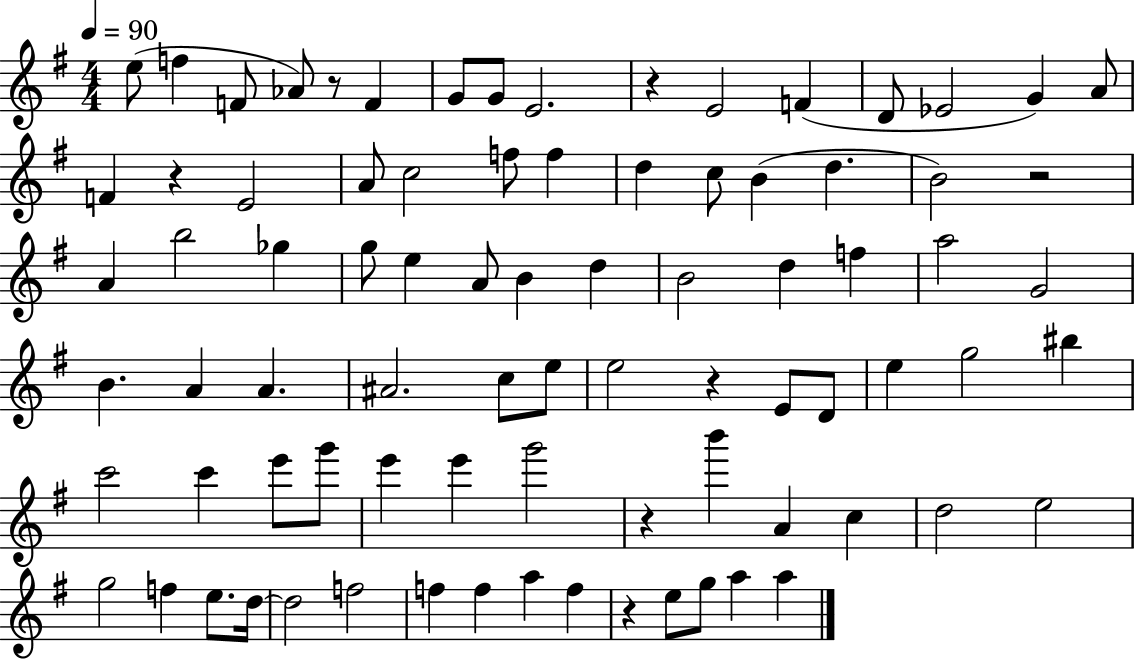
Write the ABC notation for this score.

X:1
T:
M:4/4
L:1/8
Q:1/4=90
K:G
(e =f2 =F _A) z =F2 | G G E6 | z2 E4 (=F2 | D _E4 G2) A |
=F2 z2 E4 | A c4 =f =f2 | d2 c (B2 d3 | B4) z4 |
A2 b4 _g2 | g e2 A B2 d2 | B4 d2 =f2 | a4 G4 |
B3 A2 A3 | ^A6 c e | e4 z2 E D | e2 g4 ^b2 |
c'4 c'2 e' g' | e'2 e'2 g'4 | z2 b'2 A2 c2 | d4 e4 |
g4 =f2 e3/2 d/2- | d4 =f4 | =f2 =f2 a2 =f2 | z2 e g a2 a2 |]